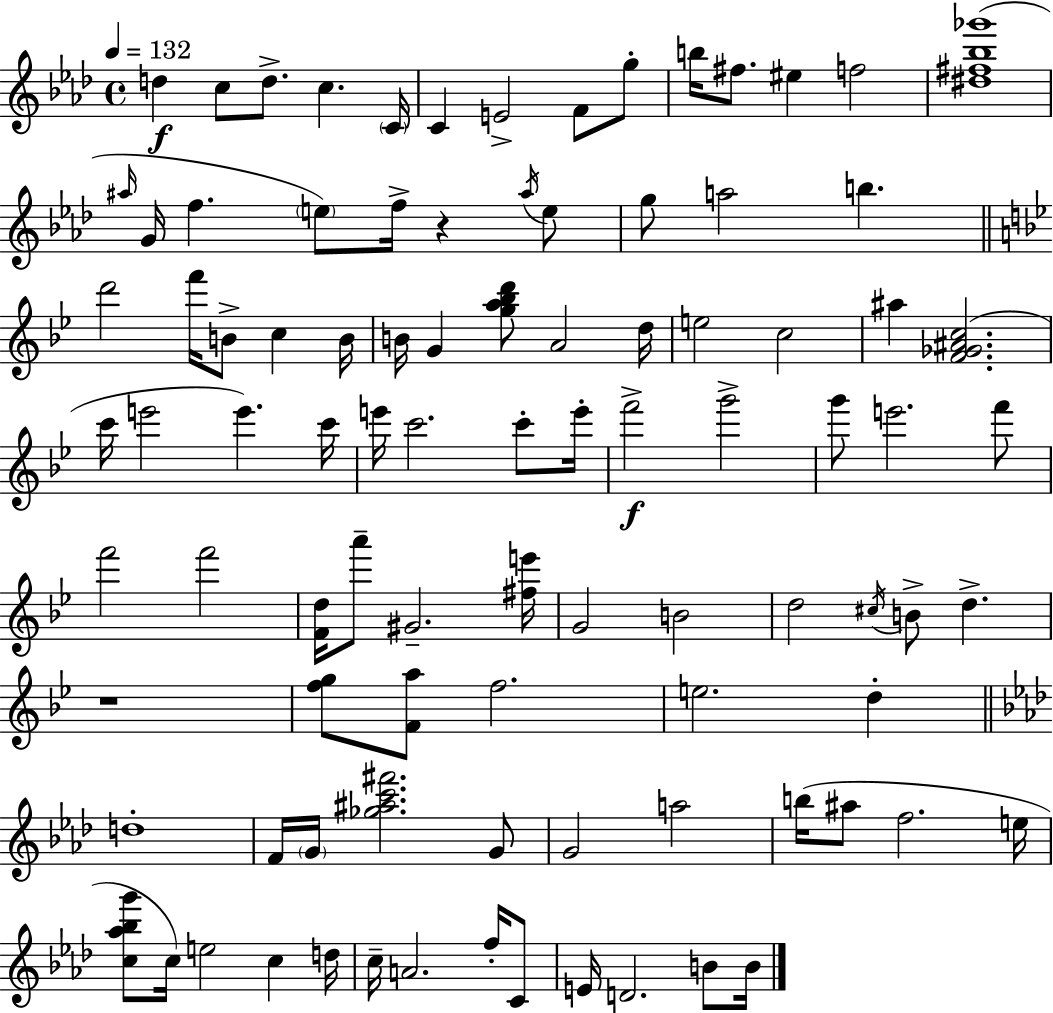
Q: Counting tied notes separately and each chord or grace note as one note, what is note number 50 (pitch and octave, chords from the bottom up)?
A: E6